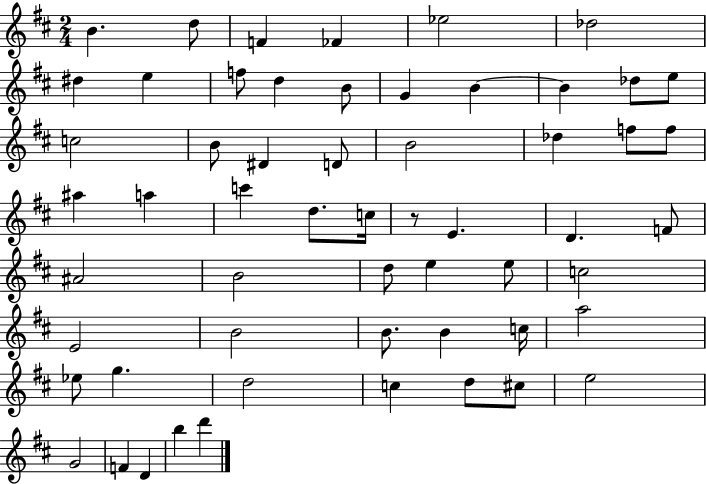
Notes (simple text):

B4/q. D5/e F4/q Fb4/q Eb5/h Db5/h D#5/q E5/q F5/e D5/q B4/e G4/q B4/q B4/q Db5/e E5/e C5/h B4/e D#4/q D4/e B4/h Db5/q F5/e F5/e A#5/q A5/q C6/q D5/e. C5/s R/e E4/q. D4/q. F4/e A#4/h B4/h D5/e E5/q E5/e C5/h E4/h B4/h B4/e. B4/q C5/s A5/h Eb5/e G5/q. D5/h C5/q D5/e C#5/e E5/h G4/h F4/q D4/q B5/q D6/q